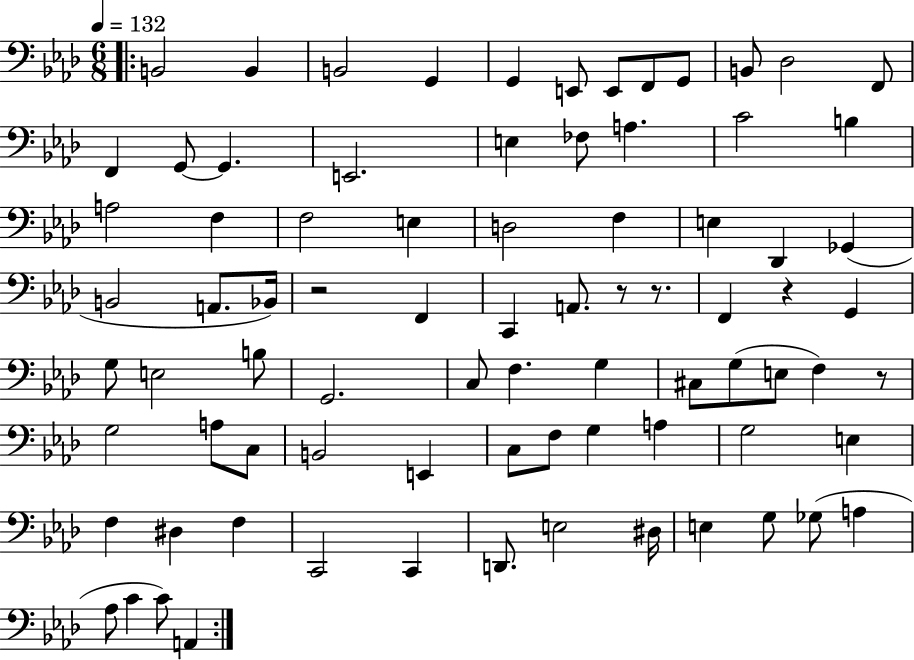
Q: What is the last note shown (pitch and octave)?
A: A2